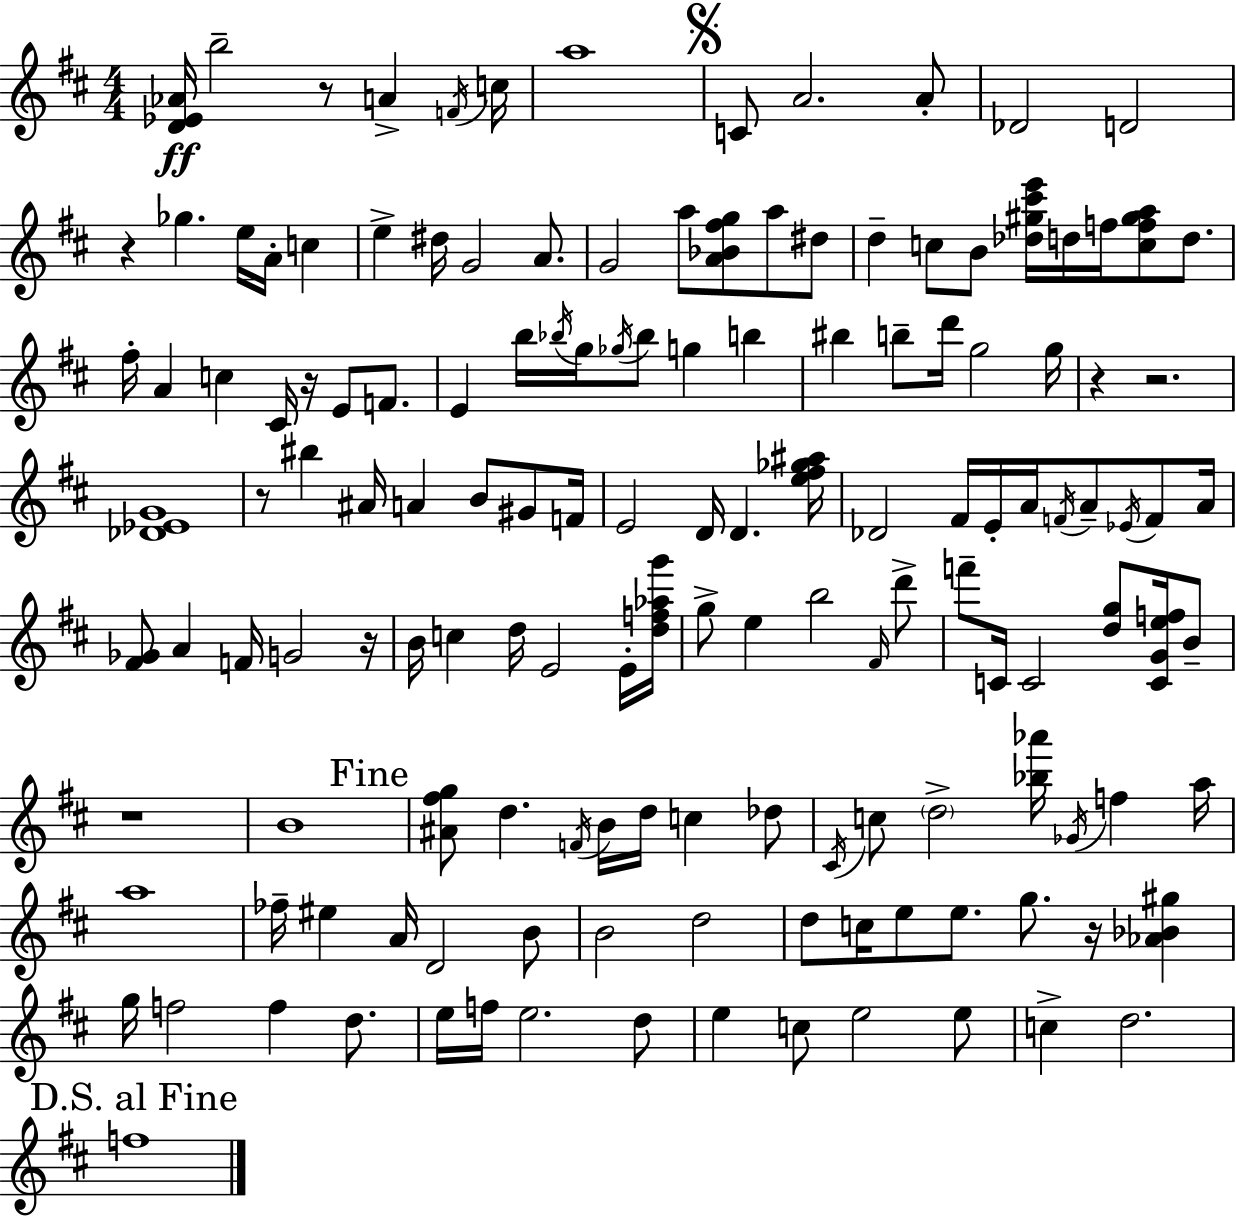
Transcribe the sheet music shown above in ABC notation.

X:1
T:
M:4/4
L:1/8
K:D
!ff![D_E_A]/2 !tenuto!b4 z !accent!=A2 {/=F/2} =c/2 | a8 !segno!| =C A6 .A | _D4 =D4 |
z2 _g3 e/2 .A/2 =c2 | !accent!e2 ^d/2 G4 A3/2 | G4 a [A_Bfg] a ^d | !tenuto!d2 =c B [_d^g^c'e']/2 =d/2 =f/2 [=c=f^ga] =d3/2 |
.f/2 A2 =c2 ^C/2 z/2 E =F3/2 | E2 b/2 {/_b/2} g/2 {/_g/2} _b =g2 =b2 | ^b2 !tenuto!=b d'/2 g4 g/2 | z2 z6 |
[_D_EG]8 | z ^b2 ^A/2 =A2 =B ^G =F/2 | E4 D/2 D3 [ef_g^a]/2 | _D4 F/2 .E/2 A/2 {/=F/2} !tenuto!A {/_E/2} =F A/2 |
[F_G] A2 =F/2 =G4 z/2 | B/2 =c2 d/2 E4 .E/2 [d=f_ag']/2 | !accent!g e2 b4 {F/2} !accent!d' | !tenuto!=f' =C/2 =C4 [dg] [=CGe=f]/2 !tenuto!B |
z8 | B8 "^Fine"| [^Afg] d3 {/=F/2} B/2 d/2 =c2 _d | {/C/2} =c !accent!d4 [_b_a']/2 {/_G/2} =f2 =a/2 |
a8 | !tenuto!_f/2 ^e2 A/2 D4 B | B4 d4 | d =c/2 e e3/2 g3/2 z/2 [_A_B^g]2 |
g/2 =f4 =f2 d3/2 | e/2 =f/2 e6 d | e2 =c e4 e | !accent!=c2 d6 |
=f8 "^D.S. al Fine"|]